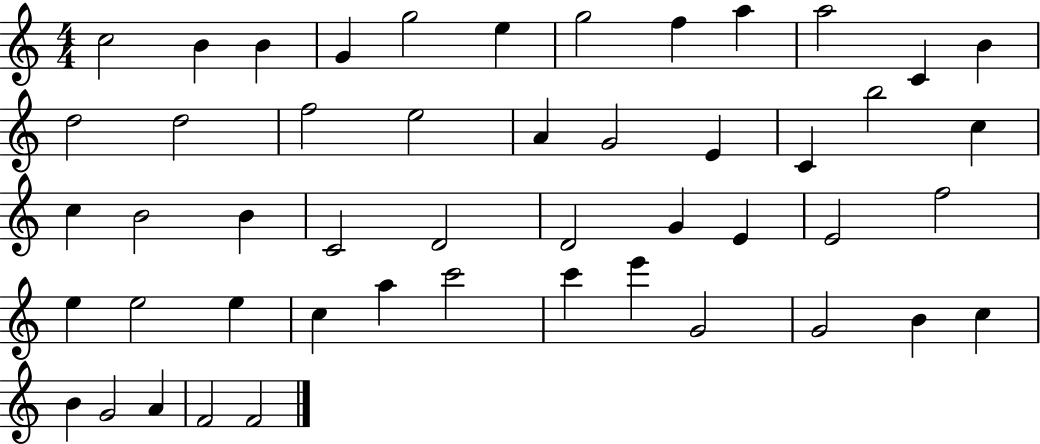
X:1
T:
M:4/4
L:1/8
K:C
c4 B2 B2 | G2 g4 e2 | g4 f2 a2 | a4 C2 B2 |
d4 d4 | f4 e4 | A2 G4 E2 | C2 b4 c2 |
c2 B4 B2 | C4 D4 | D4 G2 E2 | E4 f4 |
e2 e4 e2 | c2 a2 c'4 | c'2 e'2 G4 | G4 B2 c2 |
B2 G4 A2 | F4 F4 |]